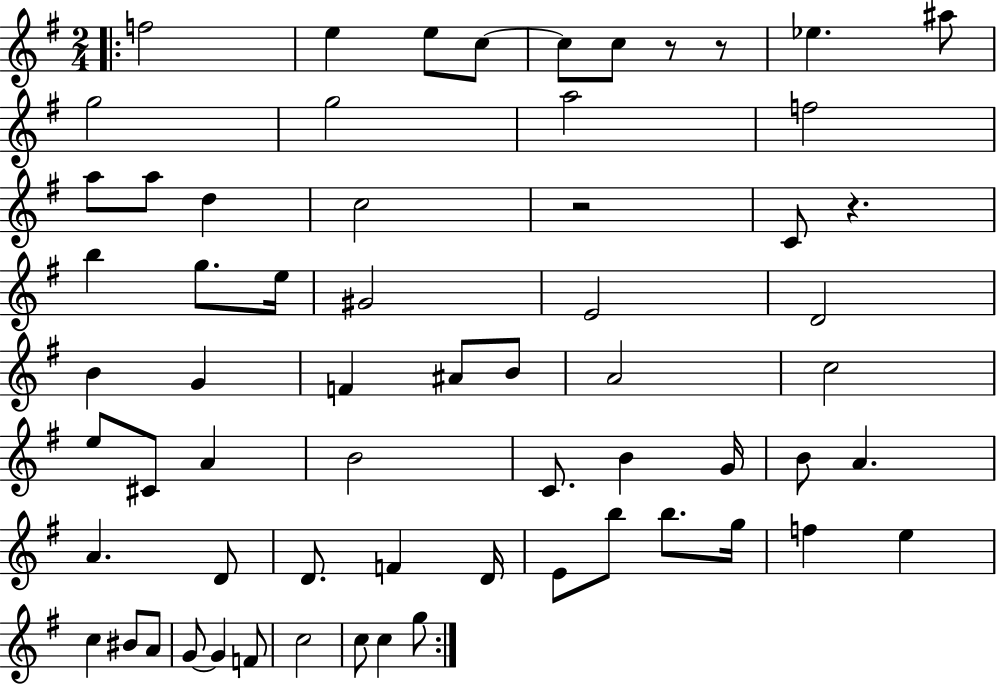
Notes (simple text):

F5/h E5/q E5/e C5/e C5/e C5/e R/e R/e Eb5/q. A#5/e G5/h G5/h A5/h F5/h A5/e A5/e D5/q C5/h R/h C4/e R/q. B5/q G5/e. E5/s G#4/h E4/h D4/h B4/q G4/q F4/q A#4/e B4/e A4/h C5/h E5/e C#4/e A4/q B4/h C4/e. B4/q G4/s B4/e A4/q. A4/q. D4/e D4/e. F4/q D4/s E4/e B5/e B5/e. G5/s F5/q E5/q C5/q B#4/e A4/e G4/e G4/q F4/e C5/h C5/e C5/q G5/e